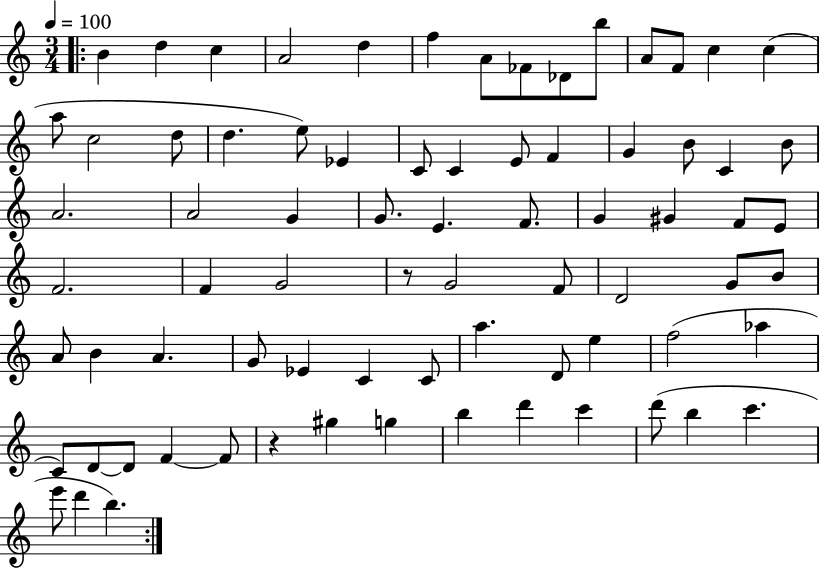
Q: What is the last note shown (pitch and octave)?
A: B5